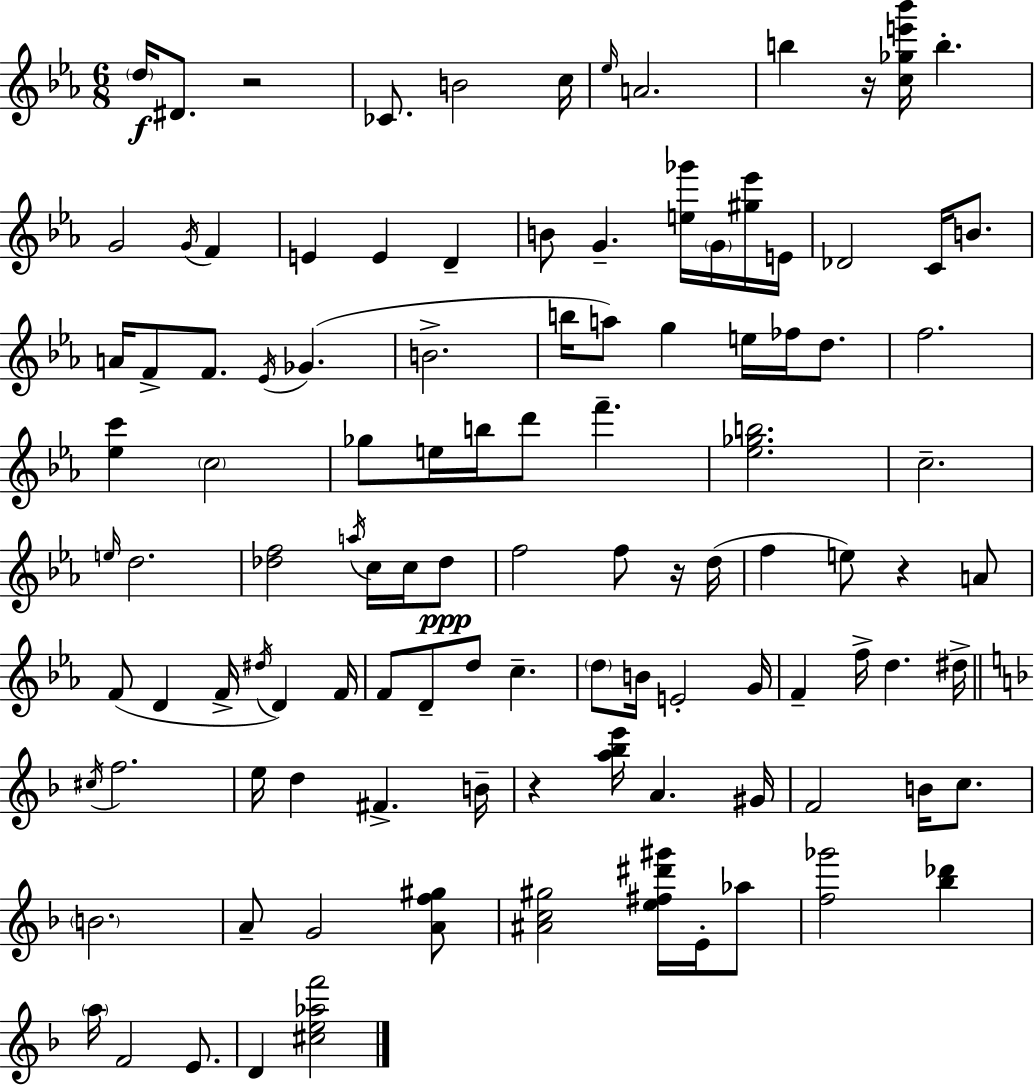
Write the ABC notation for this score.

X:1
T:
M:6/8
L:1/8
K:Cm
!f!d/2 ^D3/2 z4 | _C3/2 =B4 =c/2 | {e/2} =A6 | =b2 z/2 [c_g=e'_b']/2 .=b3 |
G4 {/G/2} F2 | =E2 =E2 !tenuto!D2 | =B !tenuto!G3 [=e_g']/2 =G/2 [^g_e']/2 =E/2 | _D4 C/2 =B3/2 |
=A/2 !accent!F F3/2 {/E/2} (_G3 | !accent!=B6 | =b/2 =a) g2 =e/2 _f/2 d3/2 | f6 |
[ec']2 c4 | _g =e/2 =b/2 d' !tenuto!f'3 | [e_g=b]6 | !tenuto!c6 |
{=e/2} d6 | [_df]4 {/=a/2} c/2 c/2 !ppp!_d | f4 f z/2 (d/2 | f2 =e) z2 =A |
(F D2 !accent!F/2 {/^d/2} =D2) F/2 | F !tenuto!D d !tenuto!c3 | d =B/2 .=E4 G/2 | !tenuto!F2 !accent!f/2 d3 !accent!^d/2 ||
K:Dm
{/^c/2} f6 | e/2 d2 !accent!^F3 !tenuto!=B/2 | z2 [abe']/2 A3 ^G/2 | F4 =B/2 c3/2 |
=B6 | !tenuto!A G4 [Af^g] | [^Ac^g]4 [e^f^d'^g']/2 .E/2 _a | [f_g']4 [b_d']2 |
a/2 F4 E3/2 | D2 [^ce_af']4 |]